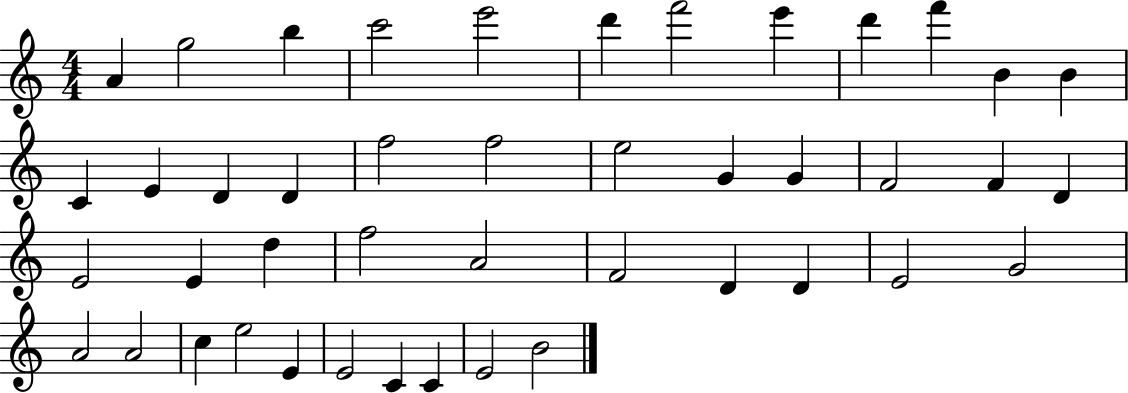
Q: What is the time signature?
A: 4/4